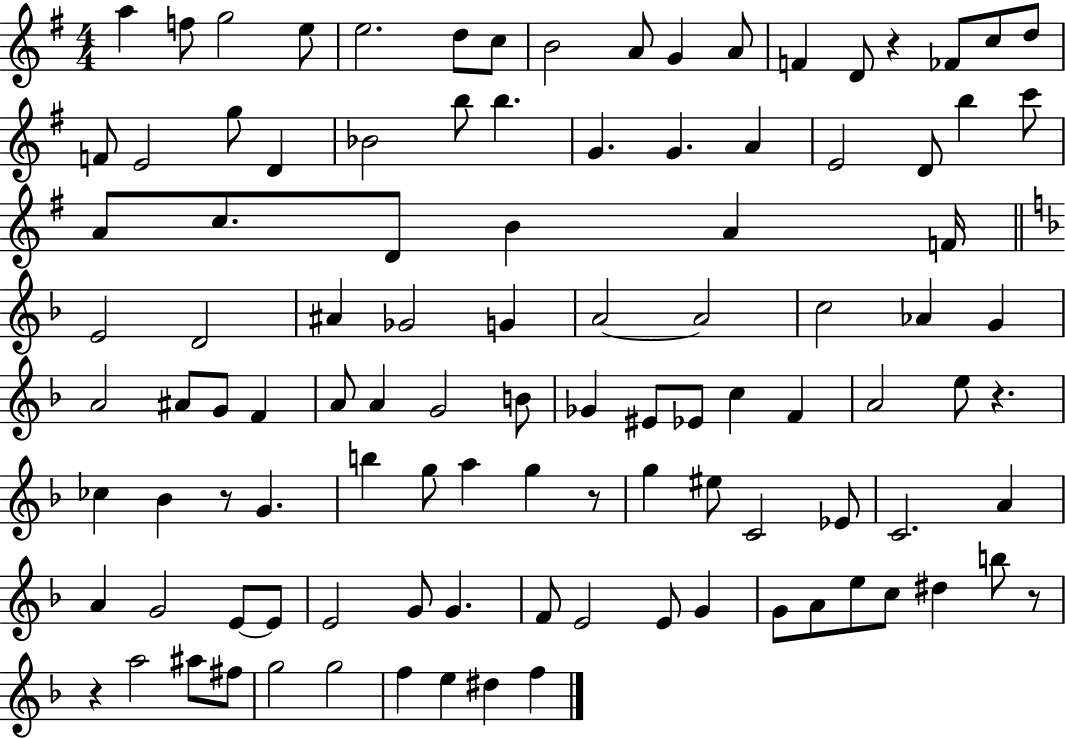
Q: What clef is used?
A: treble